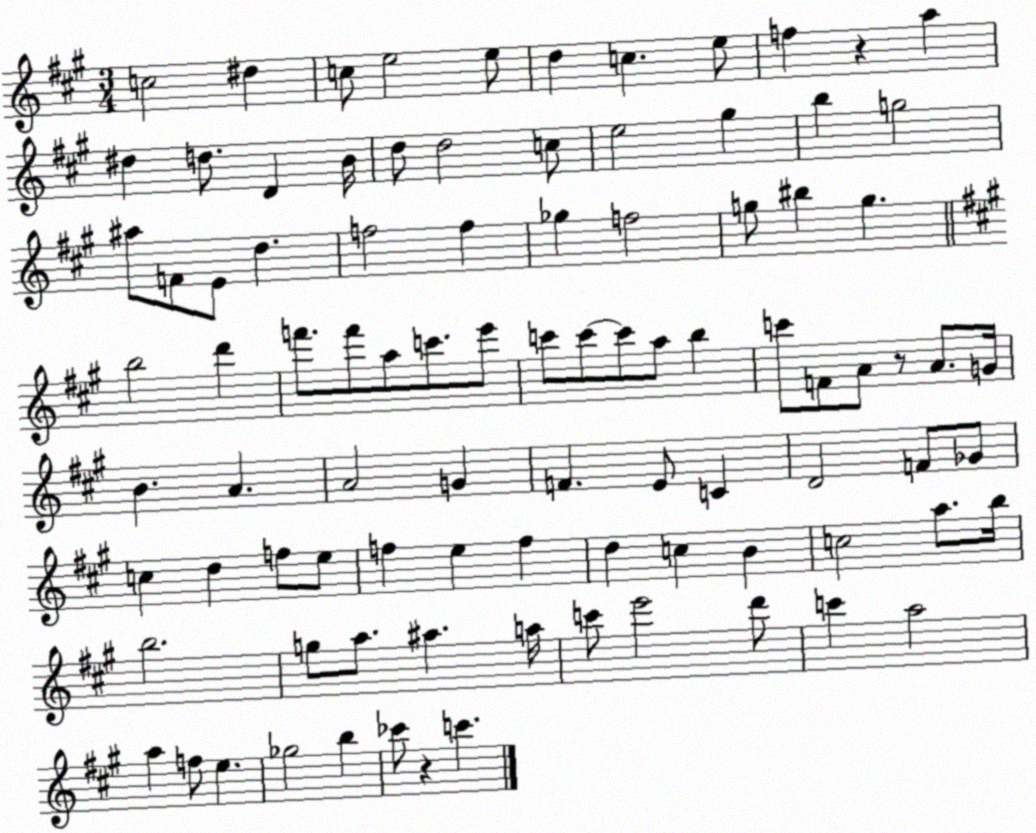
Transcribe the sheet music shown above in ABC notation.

X:1
T:
M:3/4
L:1/8
K:A
=c4 ^d2 | =c e4 e | d2 =c3 e | =f2 z2 a2 |
^d2 =d3/2 =D2 B/2 | d d4 =c | e4 g2 | b2 =g4 |
^a =F E d3 | =f4 =f2 | _g2 =f4 | =g ^b2 =g3 ||
K:A
b4 d'2 | =f'3/2 =f' a =c'3/2 e' | =c' =c'- =c' a b2 | =c' =F A z A3/2 =G/2 |
B3 A3 | A4 =G2 | =F3 E =C2 | D4 =F _G |
=c2 d2 =f e | =f2 e2 =f2 | d2 =c2 B2 | =c4 a3/2 b/2 |
b6 | =g a3/2 ^a3 =a/2 | =c' e'4 d' | =c'2 a4 |
a2 =f e3 | _g4 b2 | _c' z2 =c'3 |]